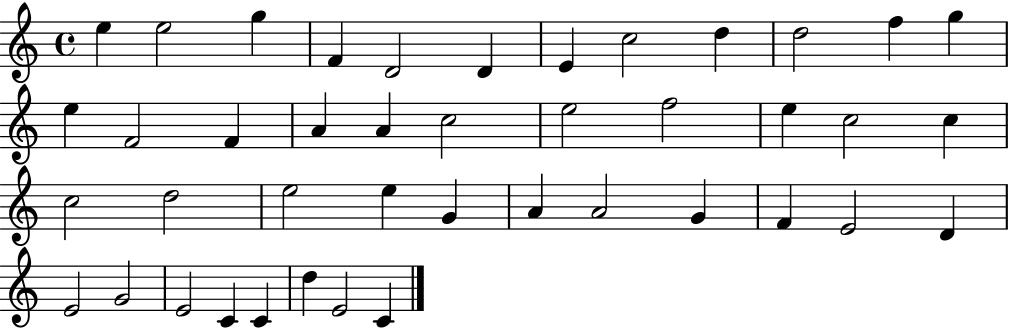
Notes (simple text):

E5/q E5/h G5/q F4/q D4/h D4/q E4/q C5/h D5/q D5/h F5/q G5/q E5/q F4/h F4/q A4/q A4/q C5/h E5/h F5/h E5/q C5/h C5/q C5/h D5/h E5/h E5/q G4/q A4/q A4/h G4/q F4/q E4/h D4/q E4/h G4/h E4/h C4/q C4/q D5/q E4/h C4/q